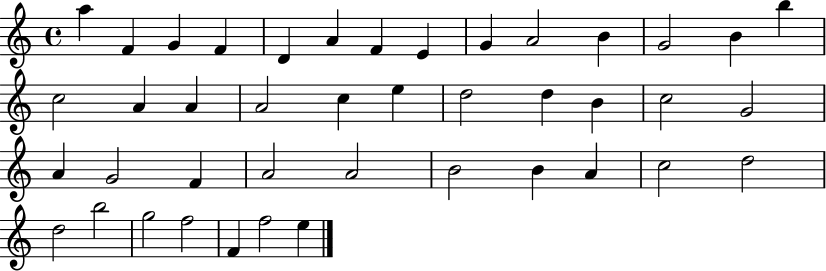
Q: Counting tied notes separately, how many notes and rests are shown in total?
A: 42